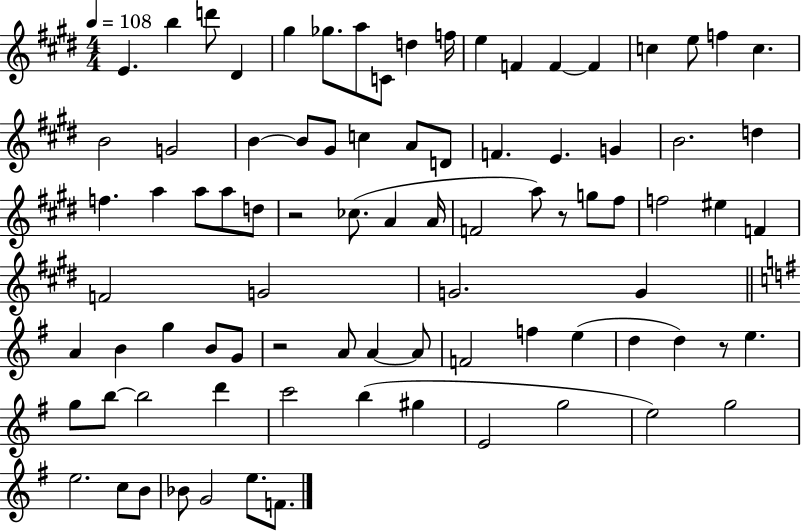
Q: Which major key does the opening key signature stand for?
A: E major